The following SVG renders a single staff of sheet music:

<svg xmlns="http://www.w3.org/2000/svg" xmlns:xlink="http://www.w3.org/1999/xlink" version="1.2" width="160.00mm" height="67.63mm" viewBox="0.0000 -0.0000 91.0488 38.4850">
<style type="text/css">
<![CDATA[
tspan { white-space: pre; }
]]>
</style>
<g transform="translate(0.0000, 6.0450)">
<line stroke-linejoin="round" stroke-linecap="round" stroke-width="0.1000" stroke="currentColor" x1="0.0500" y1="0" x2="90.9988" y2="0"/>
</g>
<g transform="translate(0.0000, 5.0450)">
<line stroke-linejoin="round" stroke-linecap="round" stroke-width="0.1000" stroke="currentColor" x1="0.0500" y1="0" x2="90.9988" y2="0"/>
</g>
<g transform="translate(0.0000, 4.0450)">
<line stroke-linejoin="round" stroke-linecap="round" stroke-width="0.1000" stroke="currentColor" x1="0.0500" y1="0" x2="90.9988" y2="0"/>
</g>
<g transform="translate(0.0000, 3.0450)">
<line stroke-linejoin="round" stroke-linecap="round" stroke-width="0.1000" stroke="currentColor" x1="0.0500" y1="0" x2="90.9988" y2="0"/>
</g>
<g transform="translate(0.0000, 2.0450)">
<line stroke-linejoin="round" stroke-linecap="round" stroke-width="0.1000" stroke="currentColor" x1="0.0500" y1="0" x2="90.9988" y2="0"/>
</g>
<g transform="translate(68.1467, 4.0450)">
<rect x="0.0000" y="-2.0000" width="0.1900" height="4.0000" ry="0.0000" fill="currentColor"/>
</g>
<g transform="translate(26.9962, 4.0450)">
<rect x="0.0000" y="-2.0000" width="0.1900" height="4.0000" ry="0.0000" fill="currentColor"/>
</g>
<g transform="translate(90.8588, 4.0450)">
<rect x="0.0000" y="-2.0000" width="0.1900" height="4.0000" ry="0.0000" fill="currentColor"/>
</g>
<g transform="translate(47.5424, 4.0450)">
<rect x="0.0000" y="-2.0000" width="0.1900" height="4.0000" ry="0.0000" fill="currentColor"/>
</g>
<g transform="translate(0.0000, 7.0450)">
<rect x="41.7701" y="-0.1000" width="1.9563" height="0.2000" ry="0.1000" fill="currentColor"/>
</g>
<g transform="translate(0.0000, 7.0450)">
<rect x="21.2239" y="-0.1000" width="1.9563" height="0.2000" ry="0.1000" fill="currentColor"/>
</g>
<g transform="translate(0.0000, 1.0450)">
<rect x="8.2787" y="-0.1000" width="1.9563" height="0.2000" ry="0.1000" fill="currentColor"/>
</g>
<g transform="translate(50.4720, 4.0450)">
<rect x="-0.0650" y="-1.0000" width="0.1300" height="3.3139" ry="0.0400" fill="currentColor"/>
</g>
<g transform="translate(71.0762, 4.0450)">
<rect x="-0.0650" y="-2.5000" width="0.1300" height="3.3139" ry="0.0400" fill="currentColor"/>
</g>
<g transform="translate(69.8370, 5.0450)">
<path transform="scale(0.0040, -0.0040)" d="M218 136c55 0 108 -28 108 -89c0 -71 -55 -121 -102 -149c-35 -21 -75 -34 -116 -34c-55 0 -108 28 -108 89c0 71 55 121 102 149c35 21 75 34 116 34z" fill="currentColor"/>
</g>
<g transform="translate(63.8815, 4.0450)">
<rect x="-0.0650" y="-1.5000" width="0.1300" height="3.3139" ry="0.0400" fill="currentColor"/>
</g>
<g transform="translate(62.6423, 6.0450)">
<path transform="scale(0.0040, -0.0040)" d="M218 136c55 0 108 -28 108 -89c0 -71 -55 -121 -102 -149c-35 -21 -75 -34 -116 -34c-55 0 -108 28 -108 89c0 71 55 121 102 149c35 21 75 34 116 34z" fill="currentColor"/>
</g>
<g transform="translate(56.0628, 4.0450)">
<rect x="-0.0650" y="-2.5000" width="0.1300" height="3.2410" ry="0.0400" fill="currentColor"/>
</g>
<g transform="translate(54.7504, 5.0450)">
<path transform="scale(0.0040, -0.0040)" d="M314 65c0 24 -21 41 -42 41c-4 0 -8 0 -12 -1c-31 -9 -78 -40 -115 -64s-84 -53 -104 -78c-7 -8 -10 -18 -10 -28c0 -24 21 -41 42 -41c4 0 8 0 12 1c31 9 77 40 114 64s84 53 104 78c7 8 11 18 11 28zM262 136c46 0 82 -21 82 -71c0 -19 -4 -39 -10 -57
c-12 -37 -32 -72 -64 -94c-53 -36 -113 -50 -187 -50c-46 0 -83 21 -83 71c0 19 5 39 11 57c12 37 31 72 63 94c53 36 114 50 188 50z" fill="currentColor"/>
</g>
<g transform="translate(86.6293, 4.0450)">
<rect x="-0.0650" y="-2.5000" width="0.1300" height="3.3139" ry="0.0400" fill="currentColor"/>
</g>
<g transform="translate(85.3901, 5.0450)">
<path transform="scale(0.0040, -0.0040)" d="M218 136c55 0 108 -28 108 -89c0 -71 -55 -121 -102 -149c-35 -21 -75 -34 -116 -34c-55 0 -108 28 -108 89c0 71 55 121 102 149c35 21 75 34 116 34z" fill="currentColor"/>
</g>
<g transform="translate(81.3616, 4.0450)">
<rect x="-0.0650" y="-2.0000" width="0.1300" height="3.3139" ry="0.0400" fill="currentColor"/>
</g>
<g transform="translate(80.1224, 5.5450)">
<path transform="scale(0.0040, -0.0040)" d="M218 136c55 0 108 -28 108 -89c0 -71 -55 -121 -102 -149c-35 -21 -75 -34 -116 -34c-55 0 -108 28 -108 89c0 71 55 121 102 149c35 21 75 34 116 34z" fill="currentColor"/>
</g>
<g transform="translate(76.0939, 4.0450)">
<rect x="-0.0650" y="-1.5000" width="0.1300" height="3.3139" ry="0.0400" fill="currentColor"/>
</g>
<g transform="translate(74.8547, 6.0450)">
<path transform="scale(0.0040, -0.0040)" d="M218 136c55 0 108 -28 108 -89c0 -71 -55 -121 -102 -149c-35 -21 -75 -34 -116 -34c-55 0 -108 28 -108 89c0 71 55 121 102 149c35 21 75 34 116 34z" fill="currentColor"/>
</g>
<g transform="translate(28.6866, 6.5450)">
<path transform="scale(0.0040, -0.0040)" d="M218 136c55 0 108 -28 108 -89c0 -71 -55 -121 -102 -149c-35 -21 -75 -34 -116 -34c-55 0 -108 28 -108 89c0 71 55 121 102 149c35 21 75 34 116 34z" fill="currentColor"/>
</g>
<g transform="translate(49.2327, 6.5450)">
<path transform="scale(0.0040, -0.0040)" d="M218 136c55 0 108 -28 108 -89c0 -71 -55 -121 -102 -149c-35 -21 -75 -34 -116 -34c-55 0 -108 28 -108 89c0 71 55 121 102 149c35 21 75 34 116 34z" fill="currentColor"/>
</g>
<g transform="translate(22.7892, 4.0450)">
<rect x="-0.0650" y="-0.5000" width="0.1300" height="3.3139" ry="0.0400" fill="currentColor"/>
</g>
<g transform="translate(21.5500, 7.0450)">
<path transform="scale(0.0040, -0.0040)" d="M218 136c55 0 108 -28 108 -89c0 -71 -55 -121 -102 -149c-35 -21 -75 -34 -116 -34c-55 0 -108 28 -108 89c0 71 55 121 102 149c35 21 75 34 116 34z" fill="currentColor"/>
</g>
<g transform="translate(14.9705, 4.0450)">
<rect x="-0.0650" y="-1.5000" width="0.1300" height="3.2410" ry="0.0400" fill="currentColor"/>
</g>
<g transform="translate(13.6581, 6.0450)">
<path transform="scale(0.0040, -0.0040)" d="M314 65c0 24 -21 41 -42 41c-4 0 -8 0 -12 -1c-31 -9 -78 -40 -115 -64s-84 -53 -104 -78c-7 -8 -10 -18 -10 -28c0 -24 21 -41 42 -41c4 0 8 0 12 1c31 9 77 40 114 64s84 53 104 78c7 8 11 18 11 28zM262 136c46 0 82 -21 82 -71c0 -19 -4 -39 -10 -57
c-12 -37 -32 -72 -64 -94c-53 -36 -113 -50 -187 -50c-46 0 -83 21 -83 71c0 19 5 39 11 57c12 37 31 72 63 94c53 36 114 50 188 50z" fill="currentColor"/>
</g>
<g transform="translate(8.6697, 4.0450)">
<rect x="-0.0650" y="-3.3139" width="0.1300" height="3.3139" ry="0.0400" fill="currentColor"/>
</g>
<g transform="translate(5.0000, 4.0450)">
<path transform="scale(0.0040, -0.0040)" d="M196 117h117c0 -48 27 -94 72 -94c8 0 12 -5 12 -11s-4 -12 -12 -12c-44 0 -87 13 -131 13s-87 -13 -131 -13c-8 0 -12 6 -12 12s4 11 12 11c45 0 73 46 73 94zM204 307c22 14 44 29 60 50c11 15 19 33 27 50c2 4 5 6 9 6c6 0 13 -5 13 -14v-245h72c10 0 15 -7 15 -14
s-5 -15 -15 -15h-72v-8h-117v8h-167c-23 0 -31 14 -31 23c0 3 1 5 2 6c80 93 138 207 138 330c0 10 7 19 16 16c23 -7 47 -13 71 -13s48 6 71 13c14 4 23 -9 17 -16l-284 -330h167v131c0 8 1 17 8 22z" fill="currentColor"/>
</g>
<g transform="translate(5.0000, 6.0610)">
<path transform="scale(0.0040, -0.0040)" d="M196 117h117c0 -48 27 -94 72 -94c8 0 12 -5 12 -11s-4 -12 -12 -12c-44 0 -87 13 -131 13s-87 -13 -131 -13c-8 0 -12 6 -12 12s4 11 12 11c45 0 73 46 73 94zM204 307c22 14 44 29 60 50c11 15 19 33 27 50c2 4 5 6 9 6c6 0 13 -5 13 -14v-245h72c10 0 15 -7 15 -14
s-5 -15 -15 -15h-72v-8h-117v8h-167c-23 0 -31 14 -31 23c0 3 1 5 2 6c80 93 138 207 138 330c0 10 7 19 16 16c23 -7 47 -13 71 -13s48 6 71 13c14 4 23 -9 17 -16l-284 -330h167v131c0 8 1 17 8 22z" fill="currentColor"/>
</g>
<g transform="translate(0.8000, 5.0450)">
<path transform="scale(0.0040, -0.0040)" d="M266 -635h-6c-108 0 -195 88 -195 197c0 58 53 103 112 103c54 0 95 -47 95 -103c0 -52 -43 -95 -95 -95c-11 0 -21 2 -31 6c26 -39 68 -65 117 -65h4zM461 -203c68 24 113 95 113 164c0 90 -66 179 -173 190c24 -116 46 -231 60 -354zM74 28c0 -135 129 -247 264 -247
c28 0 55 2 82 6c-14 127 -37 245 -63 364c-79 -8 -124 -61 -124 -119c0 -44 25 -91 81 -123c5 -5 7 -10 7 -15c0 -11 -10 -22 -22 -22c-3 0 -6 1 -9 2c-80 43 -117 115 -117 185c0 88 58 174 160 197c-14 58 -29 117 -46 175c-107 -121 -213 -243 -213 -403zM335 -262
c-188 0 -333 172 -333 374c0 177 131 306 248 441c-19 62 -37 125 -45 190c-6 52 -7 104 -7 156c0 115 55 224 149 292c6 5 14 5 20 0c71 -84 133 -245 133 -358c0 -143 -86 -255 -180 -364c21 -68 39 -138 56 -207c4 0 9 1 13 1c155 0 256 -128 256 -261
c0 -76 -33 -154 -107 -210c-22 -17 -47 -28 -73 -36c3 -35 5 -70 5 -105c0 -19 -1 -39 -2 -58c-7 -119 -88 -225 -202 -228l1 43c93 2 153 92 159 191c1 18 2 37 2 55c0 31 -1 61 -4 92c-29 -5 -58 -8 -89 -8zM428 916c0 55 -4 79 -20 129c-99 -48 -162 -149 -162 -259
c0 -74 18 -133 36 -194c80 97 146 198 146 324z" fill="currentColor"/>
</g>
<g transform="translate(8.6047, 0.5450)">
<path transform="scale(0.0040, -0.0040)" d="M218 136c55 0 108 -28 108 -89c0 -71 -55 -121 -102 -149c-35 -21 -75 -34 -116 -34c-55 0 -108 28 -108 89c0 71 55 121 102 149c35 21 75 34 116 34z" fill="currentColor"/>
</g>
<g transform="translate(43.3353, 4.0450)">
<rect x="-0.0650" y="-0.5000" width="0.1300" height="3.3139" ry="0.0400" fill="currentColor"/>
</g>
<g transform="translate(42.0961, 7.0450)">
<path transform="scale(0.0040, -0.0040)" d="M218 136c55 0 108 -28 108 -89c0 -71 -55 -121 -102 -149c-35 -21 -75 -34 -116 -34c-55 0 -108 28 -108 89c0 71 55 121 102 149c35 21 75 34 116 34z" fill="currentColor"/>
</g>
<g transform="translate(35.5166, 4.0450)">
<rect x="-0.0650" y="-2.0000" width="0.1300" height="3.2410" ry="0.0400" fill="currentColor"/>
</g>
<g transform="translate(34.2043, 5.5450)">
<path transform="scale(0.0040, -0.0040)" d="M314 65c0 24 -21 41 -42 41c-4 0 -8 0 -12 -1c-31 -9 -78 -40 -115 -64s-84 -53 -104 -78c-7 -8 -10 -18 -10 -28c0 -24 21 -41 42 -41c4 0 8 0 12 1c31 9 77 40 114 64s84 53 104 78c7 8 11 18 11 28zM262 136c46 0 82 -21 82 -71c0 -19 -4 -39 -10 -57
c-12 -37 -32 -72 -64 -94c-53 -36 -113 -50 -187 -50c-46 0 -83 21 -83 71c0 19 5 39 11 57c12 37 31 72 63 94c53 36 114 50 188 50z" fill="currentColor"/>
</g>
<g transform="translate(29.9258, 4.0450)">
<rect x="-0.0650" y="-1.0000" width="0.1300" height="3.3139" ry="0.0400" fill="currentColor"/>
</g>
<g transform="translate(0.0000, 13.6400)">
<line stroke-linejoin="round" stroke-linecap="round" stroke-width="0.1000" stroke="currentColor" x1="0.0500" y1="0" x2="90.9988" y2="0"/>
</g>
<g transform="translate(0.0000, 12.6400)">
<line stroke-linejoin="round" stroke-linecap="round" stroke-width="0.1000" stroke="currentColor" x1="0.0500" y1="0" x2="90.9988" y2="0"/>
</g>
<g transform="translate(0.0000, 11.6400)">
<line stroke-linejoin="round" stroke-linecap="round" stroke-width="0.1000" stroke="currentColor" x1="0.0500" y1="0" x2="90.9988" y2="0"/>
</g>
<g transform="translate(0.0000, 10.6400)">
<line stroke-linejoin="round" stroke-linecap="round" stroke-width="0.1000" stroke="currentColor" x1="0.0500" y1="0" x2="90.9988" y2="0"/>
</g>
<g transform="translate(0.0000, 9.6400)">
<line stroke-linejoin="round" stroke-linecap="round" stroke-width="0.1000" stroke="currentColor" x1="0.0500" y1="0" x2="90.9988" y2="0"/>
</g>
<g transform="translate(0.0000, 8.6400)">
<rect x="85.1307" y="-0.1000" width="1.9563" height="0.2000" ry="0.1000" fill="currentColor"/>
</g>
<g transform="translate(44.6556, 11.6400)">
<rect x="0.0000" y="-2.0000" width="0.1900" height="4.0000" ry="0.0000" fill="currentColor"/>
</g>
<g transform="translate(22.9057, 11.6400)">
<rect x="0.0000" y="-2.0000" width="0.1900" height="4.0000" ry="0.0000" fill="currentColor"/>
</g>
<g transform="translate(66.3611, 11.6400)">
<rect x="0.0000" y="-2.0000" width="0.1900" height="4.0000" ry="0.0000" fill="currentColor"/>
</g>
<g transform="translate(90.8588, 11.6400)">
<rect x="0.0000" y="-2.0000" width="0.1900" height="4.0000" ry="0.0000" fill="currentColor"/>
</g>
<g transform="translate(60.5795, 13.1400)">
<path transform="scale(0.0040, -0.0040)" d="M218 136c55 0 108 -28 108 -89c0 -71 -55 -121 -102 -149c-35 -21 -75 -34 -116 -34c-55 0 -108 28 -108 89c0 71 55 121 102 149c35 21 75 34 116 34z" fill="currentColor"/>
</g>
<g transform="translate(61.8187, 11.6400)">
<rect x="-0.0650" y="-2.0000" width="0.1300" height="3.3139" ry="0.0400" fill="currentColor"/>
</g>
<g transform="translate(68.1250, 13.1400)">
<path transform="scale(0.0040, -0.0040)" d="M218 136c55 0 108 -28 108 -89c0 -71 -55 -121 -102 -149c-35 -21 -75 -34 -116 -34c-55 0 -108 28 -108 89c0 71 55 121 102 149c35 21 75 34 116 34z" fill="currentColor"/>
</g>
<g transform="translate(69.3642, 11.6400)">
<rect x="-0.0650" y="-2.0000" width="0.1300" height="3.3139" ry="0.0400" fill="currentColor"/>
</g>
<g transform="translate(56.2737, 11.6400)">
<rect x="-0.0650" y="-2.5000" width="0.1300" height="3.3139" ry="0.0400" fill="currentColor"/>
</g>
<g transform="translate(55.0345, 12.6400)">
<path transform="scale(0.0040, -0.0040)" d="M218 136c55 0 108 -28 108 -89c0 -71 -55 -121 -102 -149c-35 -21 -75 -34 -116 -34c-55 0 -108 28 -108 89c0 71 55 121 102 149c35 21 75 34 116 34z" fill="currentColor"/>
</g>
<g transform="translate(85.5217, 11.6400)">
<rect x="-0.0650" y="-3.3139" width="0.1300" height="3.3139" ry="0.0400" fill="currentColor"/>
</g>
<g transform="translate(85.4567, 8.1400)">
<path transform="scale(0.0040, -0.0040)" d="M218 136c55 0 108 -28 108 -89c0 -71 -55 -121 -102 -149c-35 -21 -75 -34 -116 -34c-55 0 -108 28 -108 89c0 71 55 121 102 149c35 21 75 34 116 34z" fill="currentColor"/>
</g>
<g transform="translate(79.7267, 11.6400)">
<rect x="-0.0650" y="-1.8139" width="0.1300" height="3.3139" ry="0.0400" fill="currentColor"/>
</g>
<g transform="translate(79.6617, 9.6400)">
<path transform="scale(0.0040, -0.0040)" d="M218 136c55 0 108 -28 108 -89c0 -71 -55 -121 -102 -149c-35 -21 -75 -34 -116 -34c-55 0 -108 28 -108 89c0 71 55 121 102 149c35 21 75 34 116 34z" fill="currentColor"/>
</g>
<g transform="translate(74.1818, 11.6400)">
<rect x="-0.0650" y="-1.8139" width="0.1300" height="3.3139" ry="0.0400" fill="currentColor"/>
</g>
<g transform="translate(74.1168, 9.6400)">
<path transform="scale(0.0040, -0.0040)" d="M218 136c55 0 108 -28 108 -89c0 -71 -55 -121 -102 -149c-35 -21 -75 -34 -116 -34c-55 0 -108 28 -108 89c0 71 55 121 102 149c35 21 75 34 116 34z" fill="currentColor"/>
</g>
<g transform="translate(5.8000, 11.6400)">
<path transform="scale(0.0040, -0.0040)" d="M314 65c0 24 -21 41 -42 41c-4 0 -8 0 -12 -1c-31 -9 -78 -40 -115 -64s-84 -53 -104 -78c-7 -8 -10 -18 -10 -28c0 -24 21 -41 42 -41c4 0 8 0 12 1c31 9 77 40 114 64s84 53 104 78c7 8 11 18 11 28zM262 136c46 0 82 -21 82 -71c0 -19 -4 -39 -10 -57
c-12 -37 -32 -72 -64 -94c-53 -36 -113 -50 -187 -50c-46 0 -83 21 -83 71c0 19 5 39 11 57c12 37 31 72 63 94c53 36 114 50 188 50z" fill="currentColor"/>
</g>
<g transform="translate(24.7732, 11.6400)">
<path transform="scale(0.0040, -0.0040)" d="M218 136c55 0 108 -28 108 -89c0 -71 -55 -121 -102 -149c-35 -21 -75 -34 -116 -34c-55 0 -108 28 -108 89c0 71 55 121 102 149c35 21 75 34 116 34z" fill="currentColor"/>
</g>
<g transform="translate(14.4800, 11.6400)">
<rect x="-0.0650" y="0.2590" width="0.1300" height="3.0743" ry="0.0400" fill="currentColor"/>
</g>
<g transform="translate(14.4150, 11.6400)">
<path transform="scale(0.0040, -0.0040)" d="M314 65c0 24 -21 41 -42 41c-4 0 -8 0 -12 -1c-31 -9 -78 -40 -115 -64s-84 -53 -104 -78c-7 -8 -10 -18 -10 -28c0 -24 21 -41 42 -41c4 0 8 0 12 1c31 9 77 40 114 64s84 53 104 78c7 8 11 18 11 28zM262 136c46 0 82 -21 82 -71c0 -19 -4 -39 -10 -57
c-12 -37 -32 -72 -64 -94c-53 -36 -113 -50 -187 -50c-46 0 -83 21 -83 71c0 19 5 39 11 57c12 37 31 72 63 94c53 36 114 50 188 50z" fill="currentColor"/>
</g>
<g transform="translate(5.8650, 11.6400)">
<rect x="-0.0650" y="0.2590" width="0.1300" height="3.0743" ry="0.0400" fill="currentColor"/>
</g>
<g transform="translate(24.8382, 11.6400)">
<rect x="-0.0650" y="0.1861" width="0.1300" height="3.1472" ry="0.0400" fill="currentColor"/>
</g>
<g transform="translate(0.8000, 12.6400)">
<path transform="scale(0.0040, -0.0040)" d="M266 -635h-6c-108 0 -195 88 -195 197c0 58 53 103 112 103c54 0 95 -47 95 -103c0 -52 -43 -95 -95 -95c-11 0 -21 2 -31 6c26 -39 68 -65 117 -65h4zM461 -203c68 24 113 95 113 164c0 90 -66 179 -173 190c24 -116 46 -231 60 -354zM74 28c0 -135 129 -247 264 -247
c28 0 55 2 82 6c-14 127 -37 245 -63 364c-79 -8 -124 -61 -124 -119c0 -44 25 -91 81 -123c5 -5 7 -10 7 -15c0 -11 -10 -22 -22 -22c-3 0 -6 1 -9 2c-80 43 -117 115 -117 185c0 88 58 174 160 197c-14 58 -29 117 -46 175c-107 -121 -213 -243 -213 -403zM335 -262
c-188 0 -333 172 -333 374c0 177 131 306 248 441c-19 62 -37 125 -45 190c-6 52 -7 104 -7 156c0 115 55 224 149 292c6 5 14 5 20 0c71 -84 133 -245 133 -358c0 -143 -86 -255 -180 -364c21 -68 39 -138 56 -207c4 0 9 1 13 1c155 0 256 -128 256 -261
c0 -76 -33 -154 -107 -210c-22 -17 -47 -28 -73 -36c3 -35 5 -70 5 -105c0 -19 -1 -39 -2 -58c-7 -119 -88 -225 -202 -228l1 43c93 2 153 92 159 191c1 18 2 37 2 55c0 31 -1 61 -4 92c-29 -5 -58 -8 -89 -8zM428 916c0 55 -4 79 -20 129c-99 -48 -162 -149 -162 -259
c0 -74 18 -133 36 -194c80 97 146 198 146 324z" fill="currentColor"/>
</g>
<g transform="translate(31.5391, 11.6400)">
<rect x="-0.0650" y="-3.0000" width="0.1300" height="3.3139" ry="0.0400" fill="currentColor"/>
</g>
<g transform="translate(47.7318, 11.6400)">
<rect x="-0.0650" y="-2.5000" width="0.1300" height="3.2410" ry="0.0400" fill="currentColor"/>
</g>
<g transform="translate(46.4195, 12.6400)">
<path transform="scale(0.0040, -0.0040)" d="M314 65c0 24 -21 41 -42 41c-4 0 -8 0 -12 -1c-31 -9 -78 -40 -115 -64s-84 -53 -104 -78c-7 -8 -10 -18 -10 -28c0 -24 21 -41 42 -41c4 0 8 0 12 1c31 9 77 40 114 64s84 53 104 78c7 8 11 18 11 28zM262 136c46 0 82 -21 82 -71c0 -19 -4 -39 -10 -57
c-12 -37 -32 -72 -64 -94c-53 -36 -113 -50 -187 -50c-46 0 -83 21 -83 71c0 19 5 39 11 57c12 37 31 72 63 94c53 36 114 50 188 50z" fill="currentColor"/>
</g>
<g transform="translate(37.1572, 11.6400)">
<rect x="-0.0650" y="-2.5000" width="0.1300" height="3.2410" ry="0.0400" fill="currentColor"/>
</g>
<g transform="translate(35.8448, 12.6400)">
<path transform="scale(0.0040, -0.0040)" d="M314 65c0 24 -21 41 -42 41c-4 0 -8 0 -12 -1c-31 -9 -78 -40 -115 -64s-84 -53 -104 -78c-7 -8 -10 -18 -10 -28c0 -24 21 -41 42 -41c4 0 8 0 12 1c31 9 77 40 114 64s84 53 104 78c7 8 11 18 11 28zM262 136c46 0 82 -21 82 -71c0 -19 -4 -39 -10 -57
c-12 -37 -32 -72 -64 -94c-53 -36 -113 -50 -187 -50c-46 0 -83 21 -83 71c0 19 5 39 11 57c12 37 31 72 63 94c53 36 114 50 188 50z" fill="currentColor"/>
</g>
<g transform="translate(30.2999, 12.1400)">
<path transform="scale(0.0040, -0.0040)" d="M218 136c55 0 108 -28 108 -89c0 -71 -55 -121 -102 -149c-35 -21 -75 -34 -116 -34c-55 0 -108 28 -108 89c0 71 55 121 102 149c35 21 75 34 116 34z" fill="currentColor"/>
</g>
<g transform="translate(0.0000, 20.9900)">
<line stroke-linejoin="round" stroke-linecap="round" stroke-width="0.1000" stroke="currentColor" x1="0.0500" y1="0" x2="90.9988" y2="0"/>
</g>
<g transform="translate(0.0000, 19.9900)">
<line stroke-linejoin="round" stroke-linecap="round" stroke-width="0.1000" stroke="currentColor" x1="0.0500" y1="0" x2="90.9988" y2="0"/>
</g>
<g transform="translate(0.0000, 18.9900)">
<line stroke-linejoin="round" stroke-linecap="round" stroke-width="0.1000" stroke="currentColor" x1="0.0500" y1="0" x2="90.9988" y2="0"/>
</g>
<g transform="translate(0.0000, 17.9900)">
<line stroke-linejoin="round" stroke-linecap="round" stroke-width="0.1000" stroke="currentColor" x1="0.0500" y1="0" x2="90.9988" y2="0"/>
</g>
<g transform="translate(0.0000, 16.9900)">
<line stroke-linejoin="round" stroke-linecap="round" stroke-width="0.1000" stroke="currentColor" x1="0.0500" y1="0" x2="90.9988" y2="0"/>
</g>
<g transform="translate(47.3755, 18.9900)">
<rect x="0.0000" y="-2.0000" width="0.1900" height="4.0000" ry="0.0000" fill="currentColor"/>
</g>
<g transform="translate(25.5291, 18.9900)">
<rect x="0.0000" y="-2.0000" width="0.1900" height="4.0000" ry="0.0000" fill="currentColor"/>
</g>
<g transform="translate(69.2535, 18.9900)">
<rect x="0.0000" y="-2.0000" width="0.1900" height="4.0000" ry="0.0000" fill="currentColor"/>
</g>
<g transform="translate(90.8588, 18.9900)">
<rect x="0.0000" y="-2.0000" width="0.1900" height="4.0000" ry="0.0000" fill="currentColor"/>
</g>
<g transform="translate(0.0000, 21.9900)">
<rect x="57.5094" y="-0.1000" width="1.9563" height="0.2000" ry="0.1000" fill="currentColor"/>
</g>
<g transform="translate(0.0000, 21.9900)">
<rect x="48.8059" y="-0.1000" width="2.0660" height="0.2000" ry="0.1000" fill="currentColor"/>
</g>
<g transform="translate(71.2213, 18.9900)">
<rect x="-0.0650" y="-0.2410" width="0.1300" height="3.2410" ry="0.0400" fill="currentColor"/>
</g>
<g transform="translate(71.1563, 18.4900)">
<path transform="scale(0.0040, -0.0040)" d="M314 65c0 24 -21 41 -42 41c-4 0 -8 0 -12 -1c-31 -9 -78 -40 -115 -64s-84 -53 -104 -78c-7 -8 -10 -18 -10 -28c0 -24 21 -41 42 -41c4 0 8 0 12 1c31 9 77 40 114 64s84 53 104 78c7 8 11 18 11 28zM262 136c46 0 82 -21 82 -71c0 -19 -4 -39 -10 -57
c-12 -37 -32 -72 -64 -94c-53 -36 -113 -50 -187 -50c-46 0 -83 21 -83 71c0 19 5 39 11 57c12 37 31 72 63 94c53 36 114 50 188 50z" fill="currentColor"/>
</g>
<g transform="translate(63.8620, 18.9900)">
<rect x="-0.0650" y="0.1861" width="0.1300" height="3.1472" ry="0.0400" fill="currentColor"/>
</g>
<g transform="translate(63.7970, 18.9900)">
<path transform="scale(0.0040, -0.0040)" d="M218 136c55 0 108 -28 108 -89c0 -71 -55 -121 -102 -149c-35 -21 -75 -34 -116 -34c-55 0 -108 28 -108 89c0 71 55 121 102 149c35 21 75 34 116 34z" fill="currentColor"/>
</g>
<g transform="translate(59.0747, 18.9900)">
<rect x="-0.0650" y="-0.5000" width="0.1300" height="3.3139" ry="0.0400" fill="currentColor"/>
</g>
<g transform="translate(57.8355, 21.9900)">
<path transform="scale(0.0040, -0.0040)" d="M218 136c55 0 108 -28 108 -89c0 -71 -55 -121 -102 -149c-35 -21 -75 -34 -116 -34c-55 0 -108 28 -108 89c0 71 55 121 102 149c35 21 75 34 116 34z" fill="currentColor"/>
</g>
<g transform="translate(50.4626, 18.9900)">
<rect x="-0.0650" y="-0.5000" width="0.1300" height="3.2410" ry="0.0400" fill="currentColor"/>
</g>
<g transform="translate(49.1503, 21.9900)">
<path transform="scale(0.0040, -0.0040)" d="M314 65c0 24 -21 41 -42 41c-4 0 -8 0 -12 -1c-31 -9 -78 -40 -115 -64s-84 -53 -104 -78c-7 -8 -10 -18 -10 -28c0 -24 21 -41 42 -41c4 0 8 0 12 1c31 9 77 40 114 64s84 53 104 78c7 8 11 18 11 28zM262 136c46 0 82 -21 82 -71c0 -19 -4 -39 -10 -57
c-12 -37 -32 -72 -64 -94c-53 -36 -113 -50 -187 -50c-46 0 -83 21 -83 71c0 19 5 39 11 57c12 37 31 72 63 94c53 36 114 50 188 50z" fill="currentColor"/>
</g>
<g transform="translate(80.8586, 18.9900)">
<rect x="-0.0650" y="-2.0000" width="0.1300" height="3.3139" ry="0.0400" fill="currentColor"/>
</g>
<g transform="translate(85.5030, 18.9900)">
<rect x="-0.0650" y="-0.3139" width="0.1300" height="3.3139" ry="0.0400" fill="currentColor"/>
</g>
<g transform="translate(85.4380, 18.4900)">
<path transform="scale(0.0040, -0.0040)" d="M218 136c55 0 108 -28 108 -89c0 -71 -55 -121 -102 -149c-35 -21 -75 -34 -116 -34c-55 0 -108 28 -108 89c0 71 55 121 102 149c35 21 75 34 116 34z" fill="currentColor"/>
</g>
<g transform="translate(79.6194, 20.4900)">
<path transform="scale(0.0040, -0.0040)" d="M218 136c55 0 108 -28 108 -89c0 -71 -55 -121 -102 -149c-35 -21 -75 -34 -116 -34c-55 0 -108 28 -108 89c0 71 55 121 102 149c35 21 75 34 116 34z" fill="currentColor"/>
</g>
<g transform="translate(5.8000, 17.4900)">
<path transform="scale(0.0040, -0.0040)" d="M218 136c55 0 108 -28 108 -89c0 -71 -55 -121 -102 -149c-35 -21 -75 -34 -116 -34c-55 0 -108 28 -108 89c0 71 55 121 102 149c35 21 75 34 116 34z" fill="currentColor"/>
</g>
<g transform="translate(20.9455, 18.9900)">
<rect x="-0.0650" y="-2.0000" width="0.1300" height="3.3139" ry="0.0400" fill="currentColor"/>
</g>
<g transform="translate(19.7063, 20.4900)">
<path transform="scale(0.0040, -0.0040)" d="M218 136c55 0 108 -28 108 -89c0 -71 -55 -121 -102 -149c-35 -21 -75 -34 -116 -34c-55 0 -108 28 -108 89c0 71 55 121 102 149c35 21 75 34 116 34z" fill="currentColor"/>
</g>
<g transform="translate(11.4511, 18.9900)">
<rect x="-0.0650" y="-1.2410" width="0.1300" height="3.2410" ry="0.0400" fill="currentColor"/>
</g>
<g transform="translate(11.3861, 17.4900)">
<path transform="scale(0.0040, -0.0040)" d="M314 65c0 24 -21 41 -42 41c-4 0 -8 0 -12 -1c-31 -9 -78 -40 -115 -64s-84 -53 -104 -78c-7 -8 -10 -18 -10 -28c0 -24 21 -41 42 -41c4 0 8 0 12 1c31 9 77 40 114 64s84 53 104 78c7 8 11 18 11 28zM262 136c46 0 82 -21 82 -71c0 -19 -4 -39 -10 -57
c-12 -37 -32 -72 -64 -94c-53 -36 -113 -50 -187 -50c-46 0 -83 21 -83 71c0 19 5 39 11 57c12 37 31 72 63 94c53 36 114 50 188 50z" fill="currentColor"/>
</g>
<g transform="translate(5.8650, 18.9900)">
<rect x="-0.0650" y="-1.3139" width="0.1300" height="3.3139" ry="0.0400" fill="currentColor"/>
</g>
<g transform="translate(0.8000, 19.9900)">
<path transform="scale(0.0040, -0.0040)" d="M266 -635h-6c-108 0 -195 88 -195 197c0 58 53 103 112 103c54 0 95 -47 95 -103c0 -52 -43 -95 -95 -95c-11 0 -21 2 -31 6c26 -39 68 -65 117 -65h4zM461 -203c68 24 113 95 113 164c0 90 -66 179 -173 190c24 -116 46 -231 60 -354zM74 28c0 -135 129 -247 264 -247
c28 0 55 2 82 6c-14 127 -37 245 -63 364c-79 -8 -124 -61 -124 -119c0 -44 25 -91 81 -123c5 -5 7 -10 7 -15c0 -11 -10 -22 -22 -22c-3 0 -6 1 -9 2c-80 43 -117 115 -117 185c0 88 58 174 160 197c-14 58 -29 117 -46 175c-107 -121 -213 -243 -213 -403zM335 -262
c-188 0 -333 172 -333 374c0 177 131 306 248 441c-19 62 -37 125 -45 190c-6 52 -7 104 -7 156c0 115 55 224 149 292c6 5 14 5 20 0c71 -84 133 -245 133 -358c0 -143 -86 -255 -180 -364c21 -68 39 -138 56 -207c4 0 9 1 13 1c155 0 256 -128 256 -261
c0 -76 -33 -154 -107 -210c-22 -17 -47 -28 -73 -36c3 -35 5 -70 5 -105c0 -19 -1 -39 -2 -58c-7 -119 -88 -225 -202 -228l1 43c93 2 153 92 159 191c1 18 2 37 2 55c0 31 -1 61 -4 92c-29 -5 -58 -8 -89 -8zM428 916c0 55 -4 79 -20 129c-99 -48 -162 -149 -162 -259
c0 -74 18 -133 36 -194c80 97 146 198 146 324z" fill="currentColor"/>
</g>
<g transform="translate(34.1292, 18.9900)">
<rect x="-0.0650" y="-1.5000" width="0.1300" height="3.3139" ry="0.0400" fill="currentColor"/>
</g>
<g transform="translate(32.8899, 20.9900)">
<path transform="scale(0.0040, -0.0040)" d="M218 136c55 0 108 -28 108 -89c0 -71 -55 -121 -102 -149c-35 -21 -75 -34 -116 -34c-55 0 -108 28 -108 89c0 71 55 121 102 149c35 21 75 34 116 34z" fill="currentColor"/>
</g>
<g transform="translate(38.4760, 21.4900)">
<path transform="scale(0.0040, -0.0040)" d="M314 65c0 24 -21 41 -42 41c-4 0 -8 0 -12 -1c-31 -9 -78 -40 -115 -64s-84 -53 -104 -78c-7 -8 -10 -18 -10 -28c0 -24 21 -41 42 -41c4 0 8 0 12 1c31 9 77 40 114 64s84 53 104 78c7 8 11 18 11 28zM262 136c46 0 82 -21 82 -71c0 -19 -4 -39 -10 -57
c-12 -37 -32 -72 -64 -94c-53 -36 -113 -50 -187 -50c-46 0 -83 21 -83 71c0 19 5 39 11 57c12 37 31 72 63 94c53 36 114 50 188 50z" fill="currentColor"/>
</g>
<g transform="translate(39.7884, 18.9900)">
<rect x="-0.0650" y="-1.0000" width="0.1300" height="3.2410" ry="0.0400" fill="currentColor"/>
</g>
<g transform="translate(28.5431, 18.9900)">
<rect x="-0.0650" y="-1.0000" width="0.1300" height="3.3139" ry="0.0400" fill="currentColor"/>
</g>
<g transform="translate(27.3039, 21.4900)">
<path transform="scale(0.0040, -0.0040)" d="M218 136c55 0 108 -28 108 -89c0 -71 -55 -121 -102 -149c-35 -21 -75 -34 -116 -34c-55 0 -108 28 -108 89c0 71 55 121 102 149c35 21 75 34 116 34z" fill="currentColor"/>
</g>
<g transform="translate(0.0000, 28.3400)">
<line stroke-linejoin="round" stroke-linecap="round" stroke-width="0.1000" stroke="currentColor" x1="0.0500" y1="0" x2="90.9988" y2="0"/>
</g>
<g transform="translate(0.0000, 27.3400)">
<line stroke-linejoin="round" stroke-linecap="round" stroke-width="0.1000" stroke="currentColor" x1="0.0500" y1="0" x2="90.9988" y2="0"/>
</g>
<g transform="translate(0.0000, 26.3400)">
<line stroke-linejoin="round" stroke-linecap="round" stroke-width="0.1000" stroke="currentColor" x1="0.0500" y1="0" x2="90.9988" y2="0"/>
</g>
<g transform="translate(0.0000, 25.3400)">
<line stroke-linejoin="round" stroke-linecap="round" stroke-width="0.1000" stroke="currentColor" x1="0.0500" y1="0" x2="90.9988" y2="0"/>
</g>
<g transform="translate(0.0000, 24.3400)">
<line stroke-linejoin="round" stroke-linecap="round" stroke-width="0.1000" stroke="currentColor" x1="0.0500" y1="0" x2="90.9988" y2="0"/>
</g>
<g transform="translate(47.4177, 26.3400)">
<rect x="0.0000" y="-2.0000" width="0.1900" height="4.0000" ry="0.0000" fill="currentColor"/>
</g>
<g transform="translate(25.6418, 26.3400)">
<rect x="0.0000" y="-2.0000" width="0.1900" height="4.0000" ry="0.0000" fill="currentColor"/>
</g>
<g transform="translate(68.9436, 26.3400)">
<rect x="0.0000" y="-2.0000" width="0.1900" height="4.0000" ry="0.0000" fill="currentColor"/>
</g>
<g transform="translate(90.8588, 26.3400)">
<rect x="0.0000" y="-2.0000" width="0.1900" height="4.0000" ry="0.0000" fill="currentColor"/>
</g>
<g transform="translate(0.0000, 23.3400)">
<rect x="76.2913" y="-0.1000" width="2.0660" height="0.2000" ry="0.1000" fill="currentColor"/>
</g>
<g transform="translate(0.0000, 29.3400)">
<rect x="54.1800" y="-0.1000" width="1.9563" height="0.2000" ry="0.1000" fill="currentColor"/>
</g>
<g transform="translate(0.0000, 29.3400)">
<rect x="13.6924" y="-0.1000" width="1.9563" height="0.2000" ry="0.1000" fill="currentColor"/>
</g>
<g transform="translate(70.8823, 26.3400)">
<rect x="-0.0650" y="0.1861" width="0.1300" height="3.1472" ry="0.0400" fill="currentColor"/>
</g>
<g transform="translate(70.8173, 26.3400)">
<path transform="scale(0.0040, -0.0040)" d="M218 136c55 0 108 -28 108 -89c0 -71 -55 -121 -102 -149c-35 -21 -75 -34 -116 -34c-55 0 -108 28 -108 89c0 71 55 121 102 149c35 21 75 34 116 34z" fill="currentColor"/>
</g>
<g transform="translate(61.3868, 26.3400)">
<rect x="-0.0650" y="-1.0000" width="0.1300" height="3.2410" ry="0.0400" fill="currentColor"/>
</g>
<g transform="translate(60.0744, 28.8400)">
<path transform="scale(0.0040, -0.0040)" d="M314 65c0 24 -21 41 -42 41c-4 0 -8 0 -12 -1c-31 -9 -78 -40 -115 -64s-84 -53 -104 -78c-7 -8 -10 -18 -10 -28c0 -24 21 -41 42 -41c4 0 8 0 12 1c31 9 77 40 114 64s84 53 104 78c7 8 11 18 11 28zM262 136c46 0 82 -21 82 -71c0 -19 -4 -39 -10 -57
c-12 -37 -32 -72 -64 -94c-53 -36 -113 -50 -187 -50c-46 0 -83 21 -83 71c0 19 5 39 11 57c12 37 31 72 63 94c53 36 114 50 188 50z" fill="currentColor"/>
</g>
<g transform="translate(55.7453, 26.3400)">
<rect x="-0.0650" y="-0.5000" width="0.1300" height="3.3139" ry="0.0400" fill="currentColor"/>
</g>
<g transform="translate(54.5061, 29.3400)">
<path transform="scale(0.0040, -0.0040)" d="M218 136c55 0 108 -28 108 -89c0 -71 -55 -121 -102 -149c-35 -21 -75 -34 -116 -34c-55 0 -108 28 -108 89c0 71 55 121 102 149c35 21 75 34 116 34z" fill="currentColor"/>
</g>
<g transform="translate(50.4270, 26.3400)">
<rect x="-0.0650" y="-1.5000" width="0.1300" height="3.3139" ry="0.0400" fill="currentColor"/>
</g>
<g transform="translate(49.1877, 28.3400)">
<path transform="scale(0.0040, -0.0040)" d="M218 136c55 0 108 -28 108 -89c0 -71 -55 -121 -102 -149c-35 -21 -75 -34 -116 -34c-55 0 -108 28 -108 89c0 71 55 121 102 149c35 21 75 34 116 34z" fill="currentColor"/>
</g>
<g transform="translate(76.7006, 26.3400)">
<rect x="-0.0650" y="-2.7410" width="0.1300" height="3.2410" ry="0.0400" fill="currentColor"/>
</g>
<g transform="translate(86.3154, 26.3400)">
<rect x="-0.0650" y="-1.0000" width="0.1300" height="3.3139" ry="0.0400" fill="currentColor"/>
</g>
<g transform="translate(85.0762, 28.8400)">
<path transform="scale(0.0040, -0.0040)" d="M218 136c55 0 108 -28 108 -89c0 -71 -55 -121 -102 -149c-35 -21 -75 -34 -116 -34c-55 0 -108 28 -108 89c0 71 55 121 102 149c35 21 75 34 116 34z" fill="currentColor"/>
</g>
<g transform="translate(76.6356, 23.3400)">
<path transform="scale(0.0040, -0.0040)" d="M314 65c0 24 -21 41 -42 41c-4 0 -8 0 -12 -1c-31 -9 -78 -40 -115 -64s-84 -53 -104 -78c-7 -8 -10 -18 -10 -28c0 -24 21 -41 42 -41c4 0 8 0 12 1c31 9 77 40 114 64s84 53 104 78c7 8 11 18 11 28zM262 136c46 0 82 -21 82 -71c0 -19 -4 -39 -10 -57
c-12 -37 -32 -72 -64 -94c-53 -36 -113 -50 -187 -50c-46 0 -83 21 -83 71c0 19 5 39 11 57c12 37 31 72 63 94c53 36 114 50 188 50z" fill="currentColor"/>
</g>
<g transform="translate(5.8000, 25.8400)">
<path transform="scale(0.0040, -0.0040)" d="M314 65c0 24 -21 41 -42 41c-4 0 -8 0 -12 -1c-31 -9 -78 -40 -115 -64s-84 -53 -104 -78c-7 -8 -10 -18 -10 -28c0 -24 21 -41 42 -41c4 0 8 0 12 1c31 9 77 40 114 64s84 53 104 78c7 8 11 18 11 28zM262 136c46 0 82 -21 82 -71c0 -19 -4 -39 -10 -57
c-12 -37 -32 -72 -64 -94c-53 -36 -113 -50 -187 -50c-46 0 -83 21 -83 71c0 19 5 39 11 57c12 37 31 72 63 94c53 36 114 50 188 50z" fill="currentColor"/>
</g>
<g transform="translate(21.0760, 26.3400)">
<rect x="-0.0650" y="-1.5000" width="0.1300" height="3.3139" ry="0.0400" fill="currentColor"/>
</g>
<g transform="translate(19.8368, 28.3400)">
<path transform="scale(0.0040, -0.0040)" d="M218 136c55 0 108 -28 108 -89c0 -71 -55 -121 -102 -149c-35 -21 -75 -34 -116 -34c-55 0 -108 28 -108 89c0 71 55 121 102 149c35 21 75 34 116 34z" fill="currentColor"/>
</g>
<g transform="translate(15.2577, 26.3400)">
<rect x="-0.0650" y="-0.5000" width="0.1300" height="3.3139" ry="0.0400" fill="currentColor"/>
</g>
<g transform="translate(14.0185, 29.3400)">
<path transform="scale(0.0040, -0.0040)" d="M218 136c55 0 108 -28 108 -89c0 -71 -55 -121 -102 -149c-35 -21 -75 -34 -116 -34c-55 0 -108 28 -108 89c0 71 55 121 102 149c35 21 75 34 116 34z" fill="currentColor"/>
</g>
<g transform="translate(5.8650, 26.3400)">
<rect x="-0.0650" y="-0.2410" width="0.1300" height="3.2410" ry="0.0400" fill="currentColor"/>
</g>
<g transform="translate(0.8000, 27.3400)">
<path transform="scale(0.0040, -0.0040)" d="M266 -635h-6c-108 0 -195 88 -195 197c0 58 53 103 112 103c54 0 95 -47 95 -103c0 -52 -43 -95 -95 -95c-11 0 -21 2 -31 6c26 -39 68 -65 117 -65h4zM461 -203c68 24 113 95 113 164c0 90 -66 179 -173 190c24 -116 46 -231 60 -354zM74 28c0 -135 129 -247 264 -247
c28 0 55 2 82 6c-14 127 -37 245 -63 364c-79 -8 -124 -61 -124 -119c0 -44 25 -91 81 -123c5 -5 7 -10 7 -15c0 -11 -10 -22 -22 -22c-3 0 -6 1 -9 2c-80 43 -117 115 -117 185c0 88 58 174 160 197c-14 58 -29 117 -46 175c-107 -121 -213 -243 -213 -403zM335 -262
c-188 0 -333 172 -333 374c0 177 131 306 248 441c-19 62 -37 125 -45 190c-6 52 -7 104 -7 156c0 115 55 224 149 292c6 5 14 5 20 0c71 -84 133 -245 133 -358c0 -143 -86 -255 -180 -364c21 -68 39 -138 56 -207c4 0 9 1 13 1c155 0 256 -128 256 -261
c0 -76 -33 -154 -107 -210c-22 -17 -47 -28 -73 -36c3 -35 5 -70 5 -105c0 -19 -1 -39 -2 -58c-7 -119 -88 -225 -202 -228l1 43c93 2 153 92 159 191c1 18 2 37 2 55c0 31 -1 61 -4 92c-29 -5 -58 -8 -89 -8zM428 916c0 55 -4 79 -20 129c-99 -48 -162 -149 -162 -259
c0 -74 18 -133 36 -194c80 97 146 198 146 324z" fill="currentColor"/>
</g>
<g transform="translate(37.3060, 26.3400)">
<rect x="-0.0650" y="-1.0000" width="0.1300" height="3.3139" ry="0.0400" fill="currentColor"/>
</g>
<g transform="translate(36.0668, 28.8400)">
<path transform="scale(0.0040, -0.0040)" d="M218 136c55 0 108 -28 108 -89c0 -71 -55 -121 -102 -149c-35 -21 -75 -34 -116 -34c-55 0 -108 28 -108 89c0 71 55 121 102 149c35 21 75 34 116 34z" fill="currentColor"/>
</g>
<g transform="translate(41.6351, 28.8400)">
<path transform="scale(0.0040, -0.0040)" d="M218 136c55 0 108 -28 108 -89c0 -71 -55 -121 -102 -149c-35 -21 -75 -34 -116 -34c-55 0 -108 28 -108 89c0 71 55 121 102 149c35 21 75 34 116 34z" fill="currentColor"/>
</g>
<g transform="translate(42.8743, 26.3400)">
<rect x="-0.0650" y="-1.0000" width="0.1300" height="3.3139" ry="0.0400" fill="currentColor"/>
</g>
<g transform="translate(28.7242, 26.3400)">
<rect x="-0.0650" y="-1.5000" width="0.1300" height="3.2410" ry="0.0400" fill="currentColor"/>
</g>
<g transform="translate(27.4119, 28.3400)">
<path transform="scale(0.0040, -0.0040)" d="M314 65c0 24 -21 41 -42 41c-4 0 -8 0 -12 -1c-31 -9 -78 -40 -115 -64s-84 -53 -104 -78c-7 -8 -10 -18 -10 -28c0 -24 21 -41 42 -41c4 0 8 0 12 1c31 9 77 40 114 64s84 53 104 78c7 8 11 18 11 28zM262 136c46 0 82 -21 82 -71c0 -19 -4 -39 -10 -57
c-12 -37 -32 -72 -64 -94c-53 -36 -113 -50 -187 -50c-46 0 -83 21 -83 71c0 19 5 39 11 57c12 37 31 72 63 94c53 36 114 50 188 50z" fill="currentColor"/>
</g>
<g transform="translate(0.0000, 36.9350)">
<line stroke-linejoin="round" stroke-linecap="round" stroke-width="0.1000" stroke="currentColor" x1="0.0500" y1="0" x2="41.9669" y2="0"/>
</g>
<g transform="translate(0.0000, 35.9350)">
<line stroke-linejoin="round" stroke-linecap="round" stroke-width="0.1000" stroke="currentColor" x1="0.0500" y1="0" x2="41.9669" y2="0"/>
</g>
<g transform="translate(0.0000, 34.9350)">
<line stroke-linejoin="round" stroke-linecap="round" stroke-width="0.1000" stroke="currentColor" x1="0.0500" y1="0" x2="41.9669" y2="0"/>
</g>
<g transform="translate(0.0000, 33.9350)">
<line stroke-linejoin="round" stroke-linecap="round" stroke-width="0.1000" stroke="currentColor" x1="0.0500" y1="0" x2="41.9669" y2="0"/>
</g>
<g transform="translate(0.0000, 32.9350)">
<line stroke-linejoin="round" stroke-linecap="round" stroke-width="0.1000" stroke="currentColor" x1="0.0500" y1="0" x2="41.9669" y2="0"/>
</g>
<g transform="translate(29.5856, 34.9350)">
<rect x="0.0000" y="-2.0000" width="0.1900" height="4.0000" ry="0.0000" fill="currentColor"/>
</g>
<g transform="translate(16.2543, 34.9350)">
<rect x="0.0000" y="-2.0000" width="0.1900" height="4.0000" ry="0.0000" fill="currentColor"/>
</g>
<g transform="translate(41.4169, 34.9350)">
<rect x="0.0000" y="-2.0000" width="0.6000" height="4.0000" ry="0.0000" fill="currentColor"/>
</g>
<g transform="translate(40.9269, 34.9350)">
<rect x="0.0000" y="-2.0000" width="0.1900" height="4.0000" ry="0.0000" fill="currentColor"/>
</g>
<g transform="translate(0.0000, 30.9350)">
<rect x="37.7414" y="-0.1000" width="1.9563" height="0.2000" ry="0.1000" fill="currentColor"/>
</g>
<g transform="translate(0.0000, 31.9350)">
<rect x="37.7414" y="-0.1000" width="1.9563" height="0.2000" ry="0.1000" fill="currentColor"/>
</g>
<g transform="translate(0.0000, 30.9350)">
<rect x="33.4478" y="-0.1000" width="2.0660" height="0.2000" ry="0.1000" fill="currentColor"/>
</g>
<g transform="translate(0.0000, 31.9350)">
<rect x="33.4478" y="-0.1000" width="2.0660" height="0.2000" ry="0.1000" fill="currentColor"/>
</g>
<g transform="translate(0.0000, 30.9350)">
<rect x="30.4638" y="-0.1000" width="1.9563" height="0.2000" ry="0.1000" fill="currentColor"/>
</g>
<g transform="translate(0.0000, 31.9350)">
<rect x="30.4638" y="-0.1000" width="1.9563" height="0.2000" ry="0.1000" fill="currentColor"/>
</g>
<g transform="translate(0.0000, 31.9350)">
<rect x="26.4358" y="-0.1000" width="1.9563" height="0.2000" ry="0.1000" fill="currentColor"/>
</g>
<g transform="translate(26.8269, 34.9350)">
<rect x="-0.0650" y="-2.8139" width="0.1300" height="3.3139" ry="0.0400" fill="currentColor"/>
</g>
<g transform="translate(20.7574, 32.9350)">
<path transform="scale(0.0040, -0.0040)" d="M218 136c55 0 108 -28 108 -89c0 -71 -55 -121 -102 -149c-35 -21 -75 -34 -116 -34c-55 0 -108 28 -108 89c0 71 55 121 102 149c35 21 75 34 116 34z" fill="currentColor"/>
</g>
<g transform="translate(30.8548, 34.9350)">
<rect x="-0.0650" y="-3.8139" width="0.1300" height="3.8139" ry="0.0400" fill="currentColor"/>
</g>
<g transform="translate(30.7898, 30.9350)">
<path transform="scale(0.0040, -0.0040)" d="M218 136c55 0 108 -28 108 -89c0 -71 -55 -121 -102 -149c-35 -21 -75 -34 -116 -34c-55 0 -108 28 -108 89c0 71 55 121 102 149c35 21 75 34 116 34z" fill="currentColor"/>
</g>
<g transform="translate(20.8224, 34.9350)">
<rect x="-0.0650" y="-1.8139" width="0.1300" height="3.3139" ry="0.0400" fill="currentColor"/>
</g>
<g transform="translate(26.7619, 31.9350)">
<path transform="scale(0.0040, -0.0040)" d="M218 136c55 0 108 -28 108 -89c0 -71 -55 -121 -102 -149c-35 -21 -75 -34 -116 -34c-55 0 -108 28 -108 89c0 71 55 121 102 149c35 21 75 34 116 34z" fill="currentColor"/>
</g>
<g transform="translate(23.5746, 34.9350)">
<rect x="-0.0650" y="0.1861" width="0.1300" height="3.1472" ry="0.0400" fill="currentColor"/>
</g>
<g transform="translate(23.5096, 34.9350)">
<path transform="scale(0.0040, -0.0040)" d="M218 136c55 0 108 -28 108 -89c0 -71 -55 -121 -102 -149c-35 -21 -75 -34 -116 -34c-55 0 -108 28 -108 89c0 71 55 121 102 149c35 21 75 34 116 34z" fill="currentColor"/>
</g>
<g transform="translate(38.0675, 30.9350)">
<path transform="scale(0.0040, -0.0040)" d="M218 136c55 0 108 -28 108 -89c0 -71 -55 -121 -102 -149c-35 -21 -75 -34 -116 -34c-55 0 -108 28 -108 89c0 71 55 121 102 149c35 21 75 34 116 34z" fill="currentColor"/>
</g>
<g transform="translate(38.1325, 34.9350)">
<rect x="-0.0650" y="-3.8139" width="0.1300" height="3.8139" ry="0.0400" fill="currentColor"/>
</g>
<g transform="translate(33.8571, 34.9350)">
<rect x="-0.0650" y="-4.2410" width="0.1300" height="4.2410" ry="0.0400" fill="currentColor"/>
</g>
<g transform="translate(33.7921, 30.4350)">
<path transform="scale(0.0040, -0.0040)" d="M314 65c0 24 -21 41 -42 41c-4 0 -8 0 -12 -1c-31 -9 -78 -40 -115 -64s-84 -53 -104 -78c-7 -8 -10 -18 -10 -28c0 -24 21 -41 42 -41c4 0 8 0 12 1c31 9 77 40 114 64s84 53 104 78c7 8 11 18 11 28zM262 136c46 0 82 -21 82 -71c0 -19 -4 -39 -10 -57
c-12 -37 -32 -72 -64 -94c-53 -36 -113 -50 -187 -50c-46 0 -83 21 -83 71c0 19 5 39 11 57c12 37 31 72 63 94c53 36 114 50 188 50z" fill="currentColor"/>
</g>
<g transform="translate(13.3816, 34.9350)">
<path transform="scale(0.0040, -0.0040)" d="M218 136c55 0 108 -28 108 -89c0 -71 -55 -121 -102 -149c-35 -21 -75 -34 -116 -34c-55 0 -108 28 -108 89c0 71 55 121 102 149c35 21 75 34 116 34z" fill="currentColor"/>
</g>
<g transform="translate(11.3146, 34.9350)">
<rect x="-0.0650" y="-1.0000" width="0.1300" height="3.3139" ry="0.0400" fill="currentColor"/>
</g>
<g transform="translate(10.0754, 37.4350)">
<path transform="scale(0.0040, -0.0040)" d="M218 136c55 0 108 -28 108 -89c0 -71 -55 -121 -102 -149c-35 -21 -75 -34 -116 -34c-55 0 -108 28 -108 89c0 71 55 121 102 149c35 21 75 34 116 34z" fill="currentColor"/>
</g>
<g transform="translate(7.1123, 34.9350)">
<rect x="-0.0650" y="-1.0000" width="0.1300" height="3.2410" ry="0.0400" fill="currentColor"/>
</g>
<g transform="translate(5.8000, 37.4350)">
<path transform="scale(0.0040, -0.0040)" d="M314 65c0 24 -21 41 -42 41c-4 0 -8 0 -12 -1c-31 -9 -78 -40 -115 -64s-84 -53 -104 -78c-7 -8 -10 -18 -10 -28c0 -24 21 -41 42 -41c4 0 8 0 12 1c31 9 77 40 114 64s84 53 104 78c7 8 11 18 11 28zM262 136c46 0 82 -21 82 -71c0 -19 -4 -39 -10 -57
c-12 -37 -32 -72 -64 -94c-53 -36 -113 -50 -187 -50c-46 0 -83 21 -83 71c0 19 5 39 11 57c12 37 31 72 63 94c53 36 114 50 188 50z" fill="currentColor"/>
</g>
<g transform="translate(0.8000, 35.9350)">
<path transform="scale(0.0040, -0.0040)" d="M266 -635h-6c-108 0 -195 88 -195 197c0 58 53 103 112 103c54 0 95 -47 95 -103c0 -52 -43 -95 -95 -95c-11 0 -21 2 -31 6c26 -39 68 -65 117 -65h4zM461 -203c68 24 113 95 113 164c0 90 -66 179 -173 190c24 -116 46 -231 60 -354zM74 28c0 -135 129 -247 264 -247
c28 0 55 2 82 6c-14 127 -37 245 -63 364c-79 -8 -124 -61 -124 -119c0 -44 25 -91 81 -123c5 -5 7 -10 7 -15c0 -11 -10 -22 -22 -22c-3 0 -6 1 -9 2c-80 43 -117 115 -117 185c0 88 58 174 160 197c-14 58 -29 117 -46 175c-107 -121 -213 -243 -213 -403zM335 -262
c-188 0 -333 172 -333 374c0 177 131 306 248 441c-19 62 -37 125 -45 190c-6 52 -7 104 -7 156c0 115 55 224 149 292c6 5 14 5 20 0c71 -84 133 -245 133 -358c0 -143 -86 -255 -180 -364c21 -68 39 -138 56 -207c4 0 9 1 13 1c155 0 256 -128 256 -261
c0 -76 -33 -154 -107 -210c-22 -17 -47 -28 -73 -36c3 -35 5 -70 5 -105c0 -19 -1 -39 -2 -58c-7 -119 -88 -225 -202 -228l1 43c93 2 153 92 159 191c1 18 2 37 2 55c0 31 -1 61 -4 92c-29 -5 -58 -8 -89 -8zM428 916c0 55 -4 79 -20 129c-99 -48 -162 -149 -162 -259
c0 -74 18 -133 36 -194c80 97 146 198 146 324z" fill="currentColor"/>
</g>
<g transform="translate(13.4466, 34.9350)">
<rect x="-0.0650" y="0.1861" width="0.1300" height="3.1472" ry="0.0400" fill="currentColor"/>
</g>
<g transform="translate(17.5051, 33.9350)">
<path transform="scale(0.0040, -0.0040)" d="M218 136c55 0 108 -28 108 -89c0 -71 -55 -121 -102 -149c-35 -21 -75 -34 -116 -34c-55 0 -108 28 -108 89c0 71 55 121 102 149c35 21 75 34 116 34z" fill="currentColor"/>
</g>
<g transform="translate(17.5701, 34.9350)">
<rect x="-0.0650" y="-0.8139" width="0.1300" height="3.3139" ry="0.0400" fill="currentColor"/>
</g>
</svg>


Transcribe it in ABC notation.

X:1
T:
M:4/4
L:1/8
K:C
b2 E4 C2 | D2 F4 C2 | D2 G4 E2 | G2 E2 F2 G2 |
B4 B4 | B2 A2 G4 | G4 G2 F2 | F2 f2 f2 b2 |
e2 e4 F2 | D2 E2 D4 | C4 C2 B2 | c4 F2 c2 |
c4 C2 E2 | E4 D2 D2 | E2 C2 D4 | B2 a4 D2 |
D4 D2 B2 | d2 f2 B2 a2 | c'2 d'4 c'2 |]